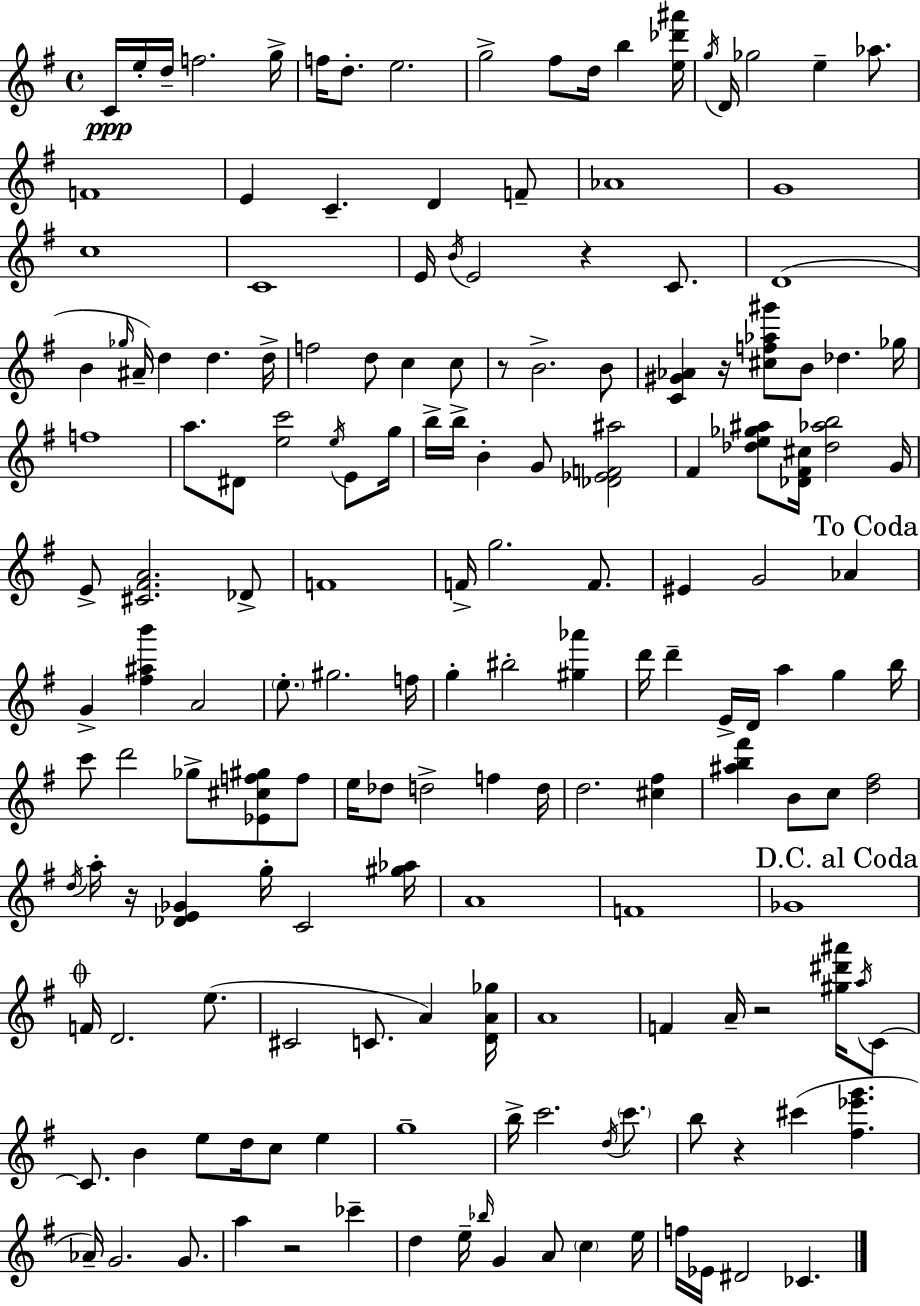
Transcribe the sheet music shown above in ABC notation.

X:1
T:
M:C
L:1/8
K:Em
!ppp!C/2 .e/2 !tenuto!d/2 =f6 !accent!g/2 | =f/2 .d3/2 e6 | !accent!g4 f d/2 b2 [e_d'^a']/2 | {/g/2} D/2 _g4 !tenuto!e2 _a3/2 |
=F8 | E2 !tenuto!C3 D2 !tenuto!=F | _A8 | G8 |
c8 | C8 | E/2 {/B/2} E4 z2 C3/2 | (D8 |
B2 {_g/2} !tenuto!^A/2) d2 d3 !accent!d/2 | =f4 d c2 c | z !accent!B6 B | [C^G_A]2 z/2 [^c=f_a^g'] B _d3 _g/2 |
=f8 | a3/2 ^D [ec']4 {/e/2} E g/2 | !accent!b/2 !accent!b/2 .B2 G [_D_E=F^a]4 | F2 [_de_g^a] [_DF^c]/2 [_d_ab]4 =G/2 |
!accent!E [^CFA]6 !accent!_D | =F8 | !accent!=F/2 g6 =F3/2 | ^E2 G4 _A2 "^To Coda"|
!accent!G2 [f^ab']2 =A4 | .e3/2 ^g6 =f/2 | .g2 .^b4 [^g_a']2 | d'/2 !tenuto!d'2 !accent!E/2 D/2 a2 g2 b/2 |
c' d'4 !accent!_g [_E^c=f^g] =f | e/2 _d !accent!=d4 =f2 =d/2 | d6 [^cf]2 | [^abf']2 B c [df]4 |
{/d/2} .a/2 z/2 [_DE_G]2 .=g/2 C4 [^g_a]/2 | A8 | =F8 | _G8 "^D.C. al Coda"|
!coda!=F/2 D6 (e3/2 | ^C4 =C3/2 A2) [DA_g]/2 | A8 | =F2 !tenuto!A/2 z4 [^g^d'^a']/2 {/=a/2} C- |
C3/2 B2 e d/2 c e2 | !tenuto!g8 | !accent!b/2 c'6 {/d/2} c'3/2 | b z2 (^c'2 [f_e'g']3 |
!tenuto!_A/2) G6 G3/2 | a2 z4 !tenuto!_c'2 | d2 !tenuto!e/2 {_b/2} G2 A c2 e/2 | =f/2 _E/2 ^D4 _C3 |]